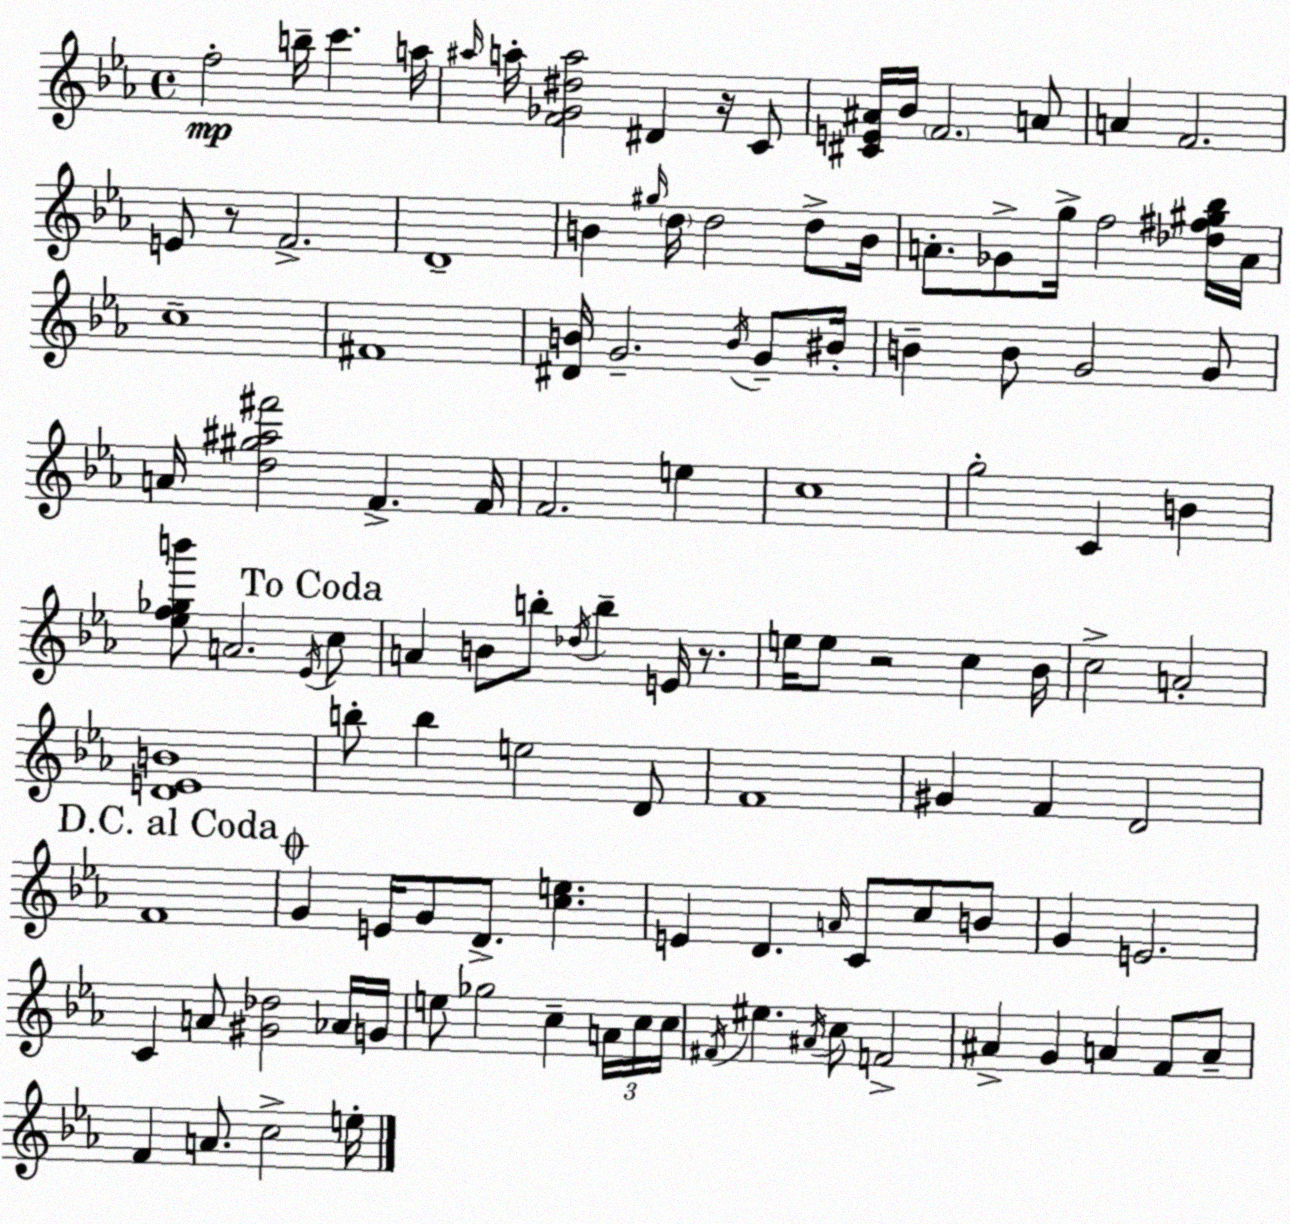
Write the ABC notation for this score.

X:1
T:
M:C
L:1/8
K:Eb
!mp!.f4 !tenuto!=b/2 c'3 =a/2 | {^a/2} .=a/2 [F_G^d=a]4 ^D2 z/2 C | [^C=E^A]/2 B/2 F6 =A | =A2 F6 |
=E z !accent!F6 | !tenuto!D8 | =B2 {^g/2} d/2 d4 !accent!d =B/2 | .=A3/2 !accent!_G !accent!=g/2 f4 [_d^f^gb]/2 =A/2 |
!tenuto!c8 | ^F8 | [^D=B]/2 !tenuto!G6 {/=B/2} !tenuto!G .^B/2 | !tenuto!=B2 =B G4 G |
=A/2 [d^g^a^f']4 !accent!=F3 =F/2 | F6 =e2 | c8 | .g4 C2 =B2 |
[ef_g=b'] =A6 {/E/2} c "^To Coda"| =A2 =B .=b {/_d/2} !tenuto!=b2 =E/2 z3/2 | =e/2 =e z4 c2 B/2 | !accent!c4 .=A4 |
[D=E=B]8 | .=b =b2 =e4 D | F8 | ^G2 F2 D4 |
F8 "^D.C. al Coda"| !coda!G2 =E/2 G !accent!D3/2 [c=e]3 | =E2 D3 {=A/2} C c =B | G2 =E6 |
C2 =A [^G_d]4 _A/2 =G/2 | =e _g4 !tenuto!c2 (3=A/2 c/2 c/2 | {/^F/2} ^e3 {/^A/2} c !accent!=F4 | !accent!^A2 G2 =A2 F !tenuto!=A |
F2 =A3/2 !accent!c4 .=e/2 |]